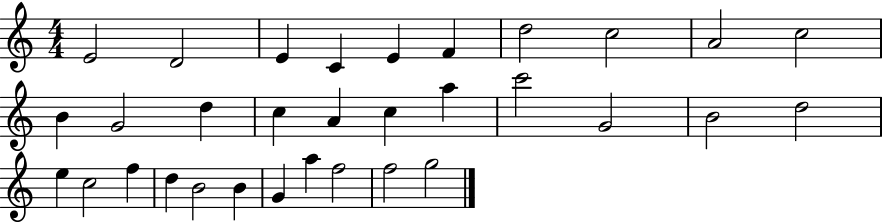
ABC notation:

X:1
T:
M:4/4
L:1/8
K:C
E4 D4 | E2 C2 E2 F2 | d4 c4 | A4 c4 |
B2 G4 d2 | c2 A2 c2 a2 | c'4 G4 | B4 d4 |
e2 c4 f2 | d2 B4 B2 | G2 a2 f4 | f4 g4 |]